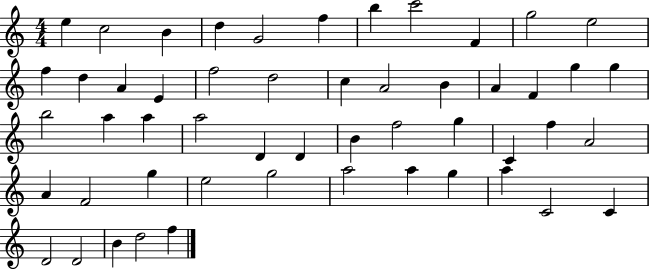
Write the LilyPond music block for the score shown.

{
  \clef treble
  \numericTimeSignature
  \time 4/4
  \key c \major
  e''4 c''2 b'4 | d''4 g'2 f''4 | b''4 c'''2 f'4 | g''2 e''2 | \break f''4 d''4 a'4 e'4 | f''2 d''2 | c''4 a'2 b'4 | a'4 f'4 g''4 g''4 | \break b''2 a''4 a''4 | a''2 d'4 d'4 | b'4 f''2 g''4 | c'4 f''4 a'2 | \break a'4 f'2 g''4 | e''2 g''2 | a''2 a''4 g''4 | a''4 c'2 c'4 | \break d'2 d'2 | b'4 d''2 f''4 | \bar "|."
}